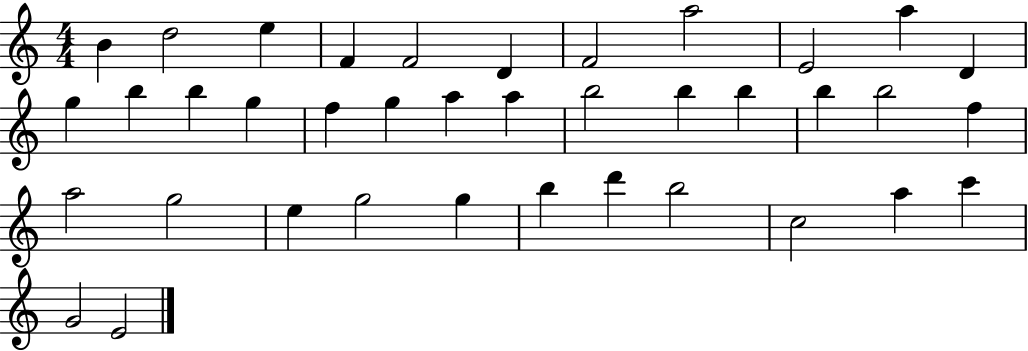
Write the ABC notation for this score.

X:1
T:
M:4/4
L:1/8
K:C
B2 d4 e2 | F2 F4 D2 | F4 a4 | E4 a2 D2 |
g2 b2 b2 g2 | f2 g2 a2 a2 | b4 b2 b2 | b2 b4 f2 |
a4 g4 | e2 g4 g2 | b2 d'2 b4 | c4 a2 c'2 |
G4 E4 |]